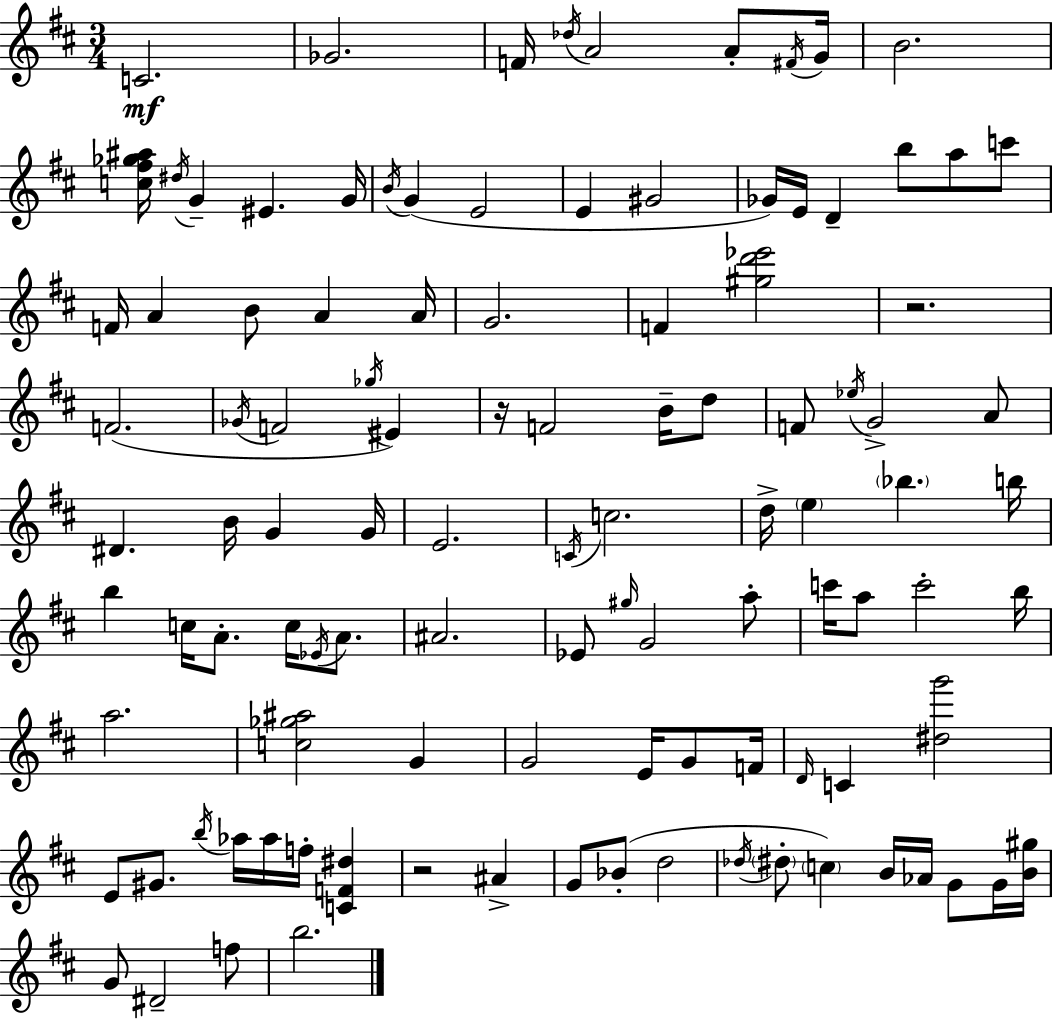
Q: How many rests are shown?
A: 3